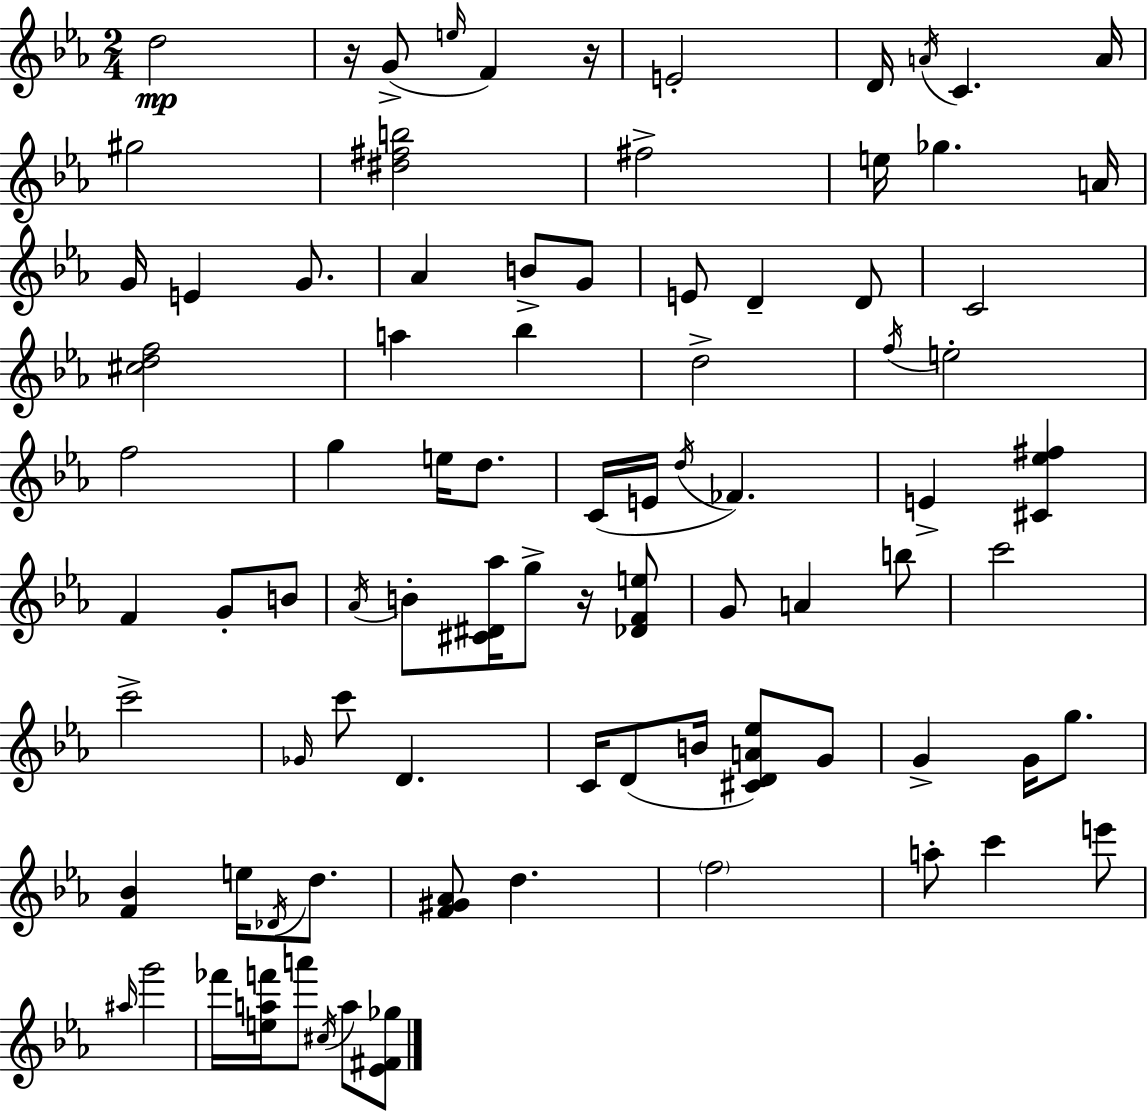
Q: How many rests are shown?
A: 3